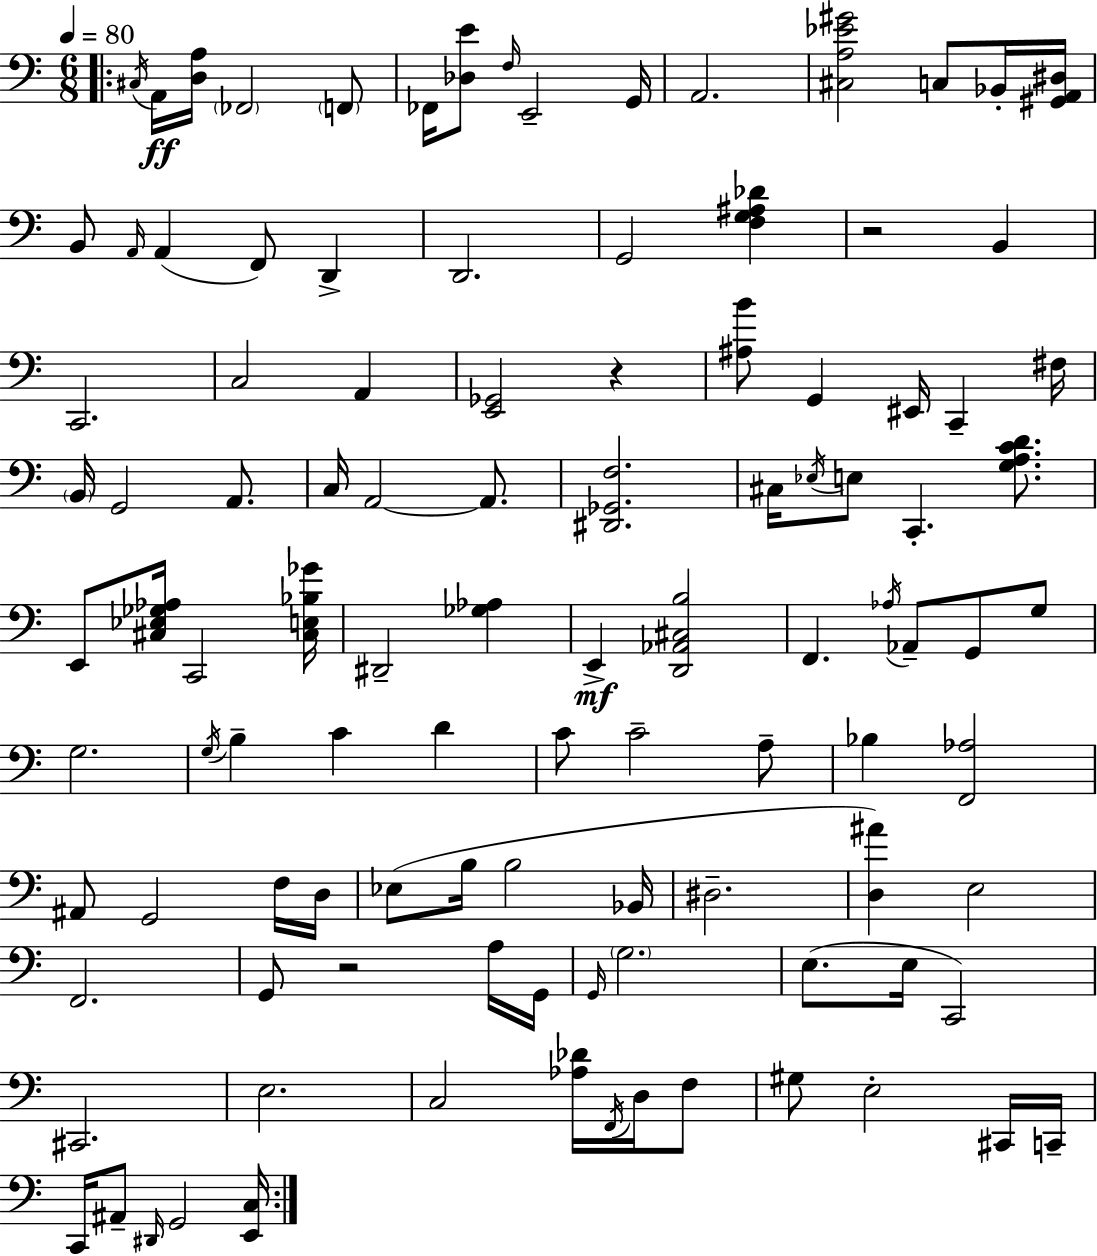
X:1
T:
M:6/8
L:1/8
Q:1/4=80
K:C clef=bass
|: {/^C,/2} !ff!A,,/2 [D,A,]/2 _F,,4 =F,, | _F,,/2 [_D,E] {=F,/2} !tenuto!E,,4 G,,/2 | A,,6 | [^C,A,_E^G]4 =C, ._B,,/2 [^G,,A,,^D,]/2 |
B,, {A,,/2} (A,,2 F,,) !accent!D,,2 | D,,6 | G,,4 [F,G,^A,_D]2 | z4 B,,2 |
C,,6 | C,4 A,,2 | [E,,_G,,]4 z2 | [^A,B] G,,2 ^E,,/2 !tenuto!C,,2 ^F,/2 |
B,,/2 G,,4 A,,3/2 | C,/2 A,,4- A,,3/2 | [^D,,_G,,F,]6 | ^C,/2 {/_E,/2} =E, .=C,,3 [G,A,=CD]3/2 |
E,, [^C,_E,_G,_A,]/2 =C,,4 [^C,=E,_B,_G]/2 | !tenuto!^D,,4 [_G,_A,]2 | !mf!!accent!E,,2 [D,,_A,,^C,B,]4 | F,,3 {/_A,/2} !tenuto!_A,, G,, G, |
G,6 | {/G,/2} !tenuto!B,2 C2 D2 | C !tenuto!C4 !tenuto!A, | _B,2 [F,,_A,]4 |
^A,, G,,4 F,/2 D,/2 | (_E, B,/2 B,4 _B,,/2 | !tenuto!^D,6 | [D,^A]2) E,4 |
F,,6 | G,, z4 A,/2 G,,/2 | {G,,/2} G,6 | (E,3/2 E,/2 C,,4) |
^C,,6 | E,6 | C,4 [_A,_D]/2 {/F,,/2} =D,/2 F, | ^G, .E,4 ^C,,/2 !tenuto!=C,,/2 |
C,,/2 !tenuto!^A,, {^D,,/2} G,,4 [E,,C,]/2 :|